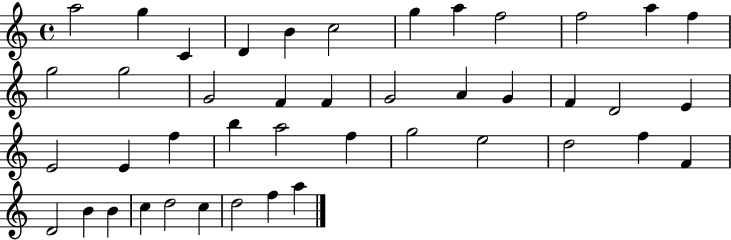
X:1
T:
M:C
L:1/8
K:C
a4 g2 C2 | D2 B2 c4 | g2 a2 f4 | f4 a2 f2 |
g4 g4 | G4 F2 F2 | G4 A2 G2 | F2 D4 E2 |
E4 E2 f2 | b2 a4 f2 | g4 e4 | d4 f2 F2 |
D4 B2 B2 | c2 d4 c2 | d4 f2 a2 |]